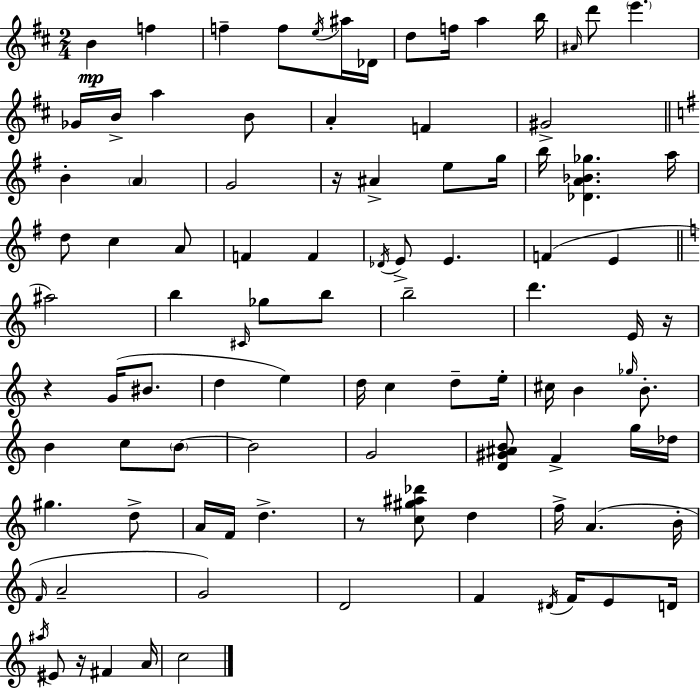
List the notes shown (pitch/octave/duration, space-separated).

B4/q F5/q F5/q F5/e {E5/s} A#5/s Db4/s D5/e F5/s A5/q B5/s {A#4/s} D6/e E6/q. Gb4/s B4/s A5/q B4/e A4/q F4/q G#4/h B4/q A4/q G4/h R/s A#4/q E5/e G5/s B5/s [Db4,A4,Bb4,Gb5]/q. A5/s D5/e C5/q A4/e F4/q F4/q {Db4/s} E4/e E4/q. F4/q E4/q A#5/h B5/q {C#4/s} Gb5/e B5/e B5/h D6/q. E4/s R/s R/q G4/s B#4/e. D5/q E5/q D5/s C5/q D5/e E5/s C#5/s B4/q {Gb5/s} B4/e. B4/q C5/e B4/e B4/h G4/h [D4,G#4,A#4,B4]/e F4/q G5/s Db5/s G#5/q. D5/e A4/s F4/s D5/q. R/e [C5,G#5,A#5,Db6]/e D5/q F5/s A4/q. B4/s {F4/s} A4/h G4/h D4/h F4/q {D#4/s} F4/s E4/e D4/s {A#5/s} E#4/e R/s F#4/q A4/s C5/h